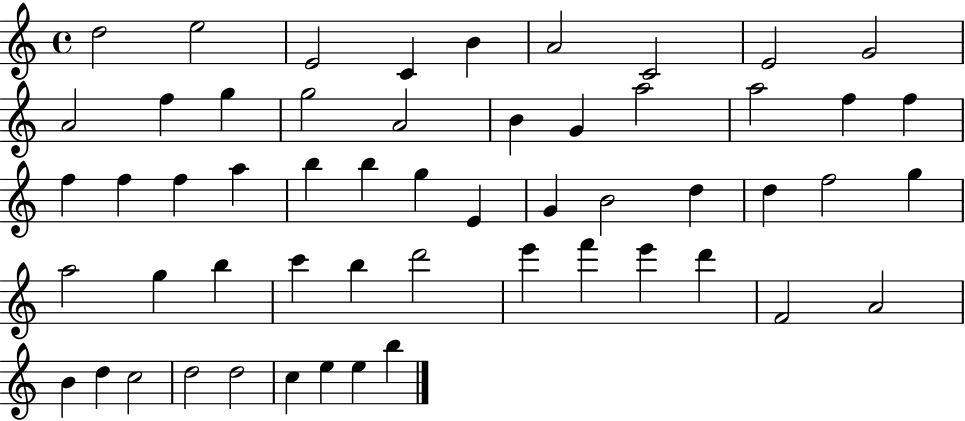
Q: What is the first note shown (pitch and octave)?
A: D5